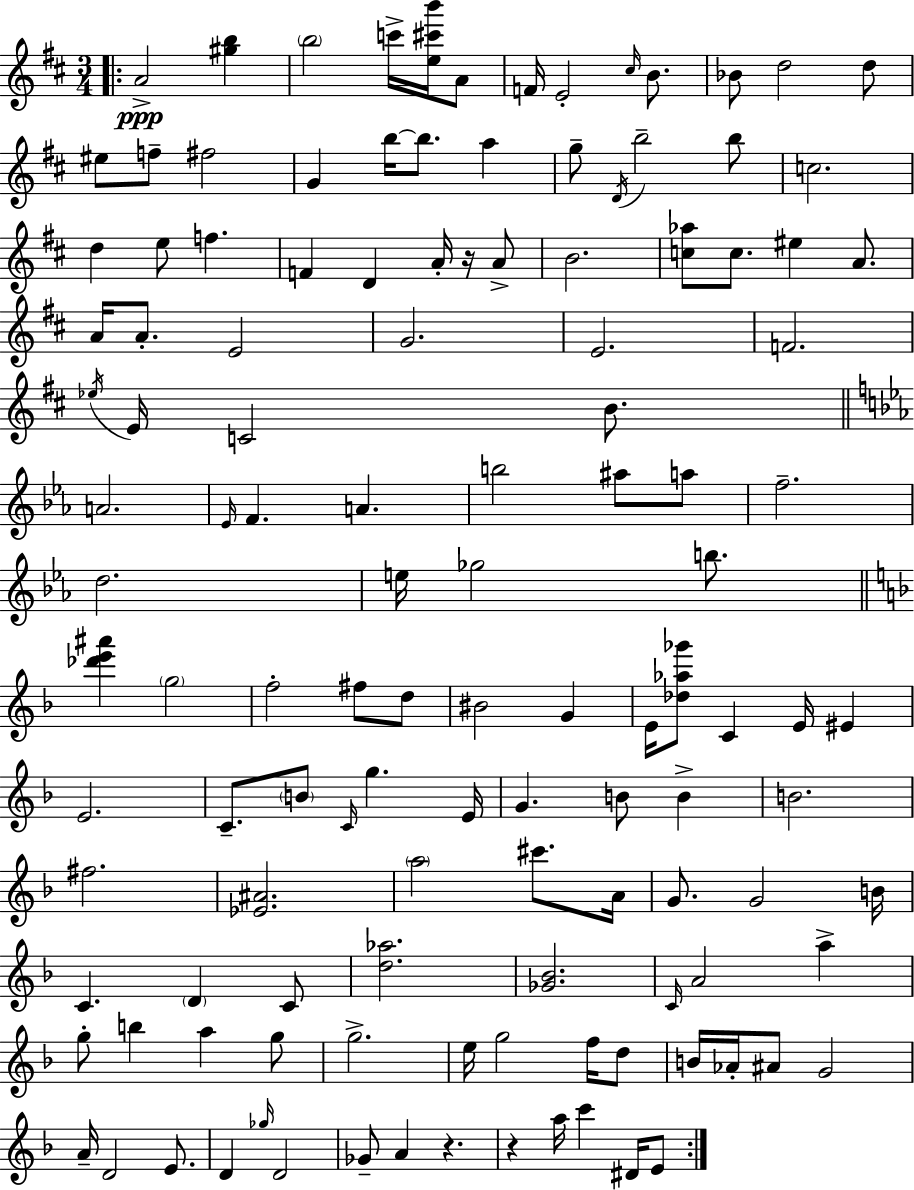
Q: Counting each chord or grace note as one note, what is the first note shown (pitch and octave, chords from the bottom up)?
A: A4